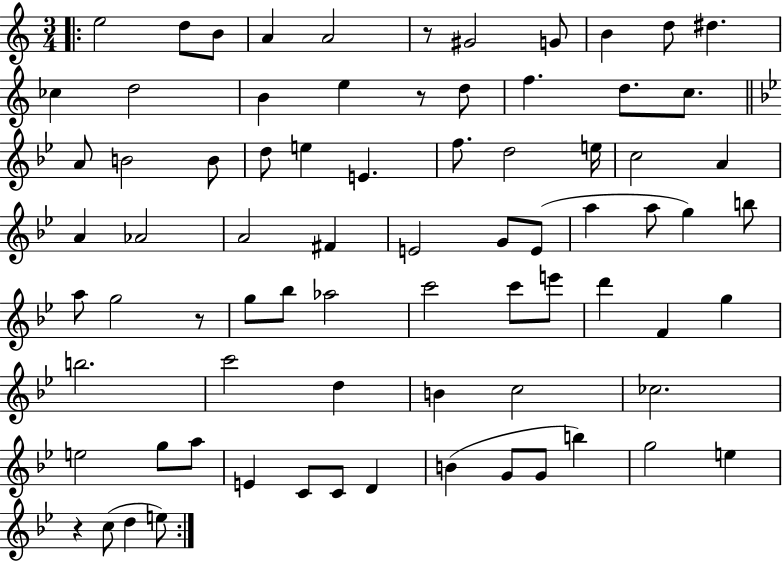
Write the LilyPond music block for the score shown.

{
  \clef treble
  \numericTimeSignature
  \time 3/4
  \key c \major
  \repeat volta 2 { \bar ".|:" e''2 d''8 b'8 | a'4 a'2 | r8 gis'2 g'8 | b'4 d''8 dis''4. | \break ces''4 d''2 | b'4 e''4 r8 d''8 | f''4. d''8. c''8. | \bar "||" \break \key g \minor a'8 b'2 b'8 | d''8 e''4 e'4. | f''8. d''2 e''16 | c''2 a'4 | \break a'4 aes'2 | a'2 fis'4 | e'2 g'8 e'8( | a''4 a''8 g''4) b''8 | \break a''8 g''2 r8 | g''8 bes''8 aes''2 | c'''2 c'''8 e'''8 | d'''4 f'4 g''4 | \break b''2. | c'''2 d''4 | b'4 c''2 | ces''2. | \break e''2 g''8 a''8 | e'4 c'8 c'8 d'4 | b'4( g'8 g'8 b''4) | g''2 e''4 | \break r4 c''8( d''4 e''8) | }
}